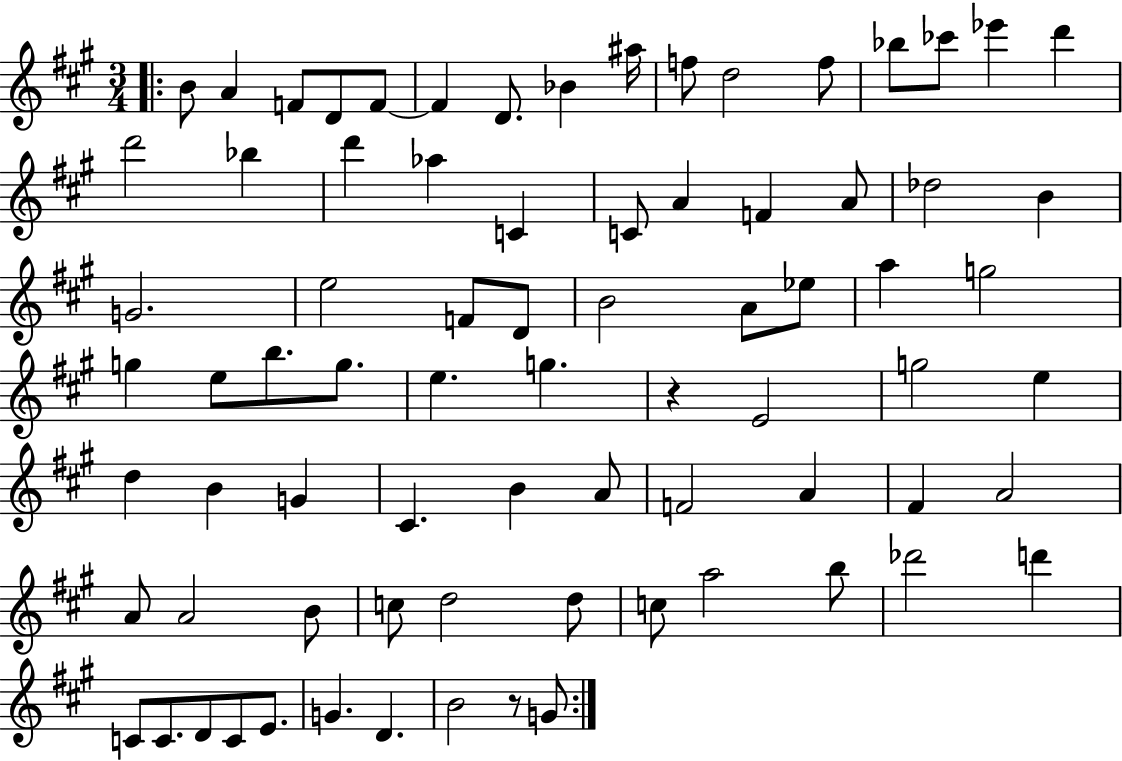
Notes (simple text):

B4/e A4/q F4/e D4/e F4/e F4/q D4/e. Bb4/q A#5/s F5/e D5/h F5/e Bb5/e Cb6/e Eb6/q D6/q D6/h Bb5/q D6/q Ab5/q C4/q C4/e A4/q F4/q A4/e Db5/h B4/q G4/h. E5/h F4/e D4/e B4/h A4/e Eb5/e A5/q G5/h G5/q E5/e B5/e. G5/e. E5/q. G5/q. R/q E4/h G5/h E5/q D5/q B4/q G4/q C#4/q. B4/q A4/e F4/h A4/q F#4/q A4/h A4/e A4/h B4/e C5/e D5/h D5/e C5/e A5/h B5/e Db6/h D6/q C4/e C4/e. D4/e C4/e E4/e. G4/q. D4/q. B4/h R/e G4/e